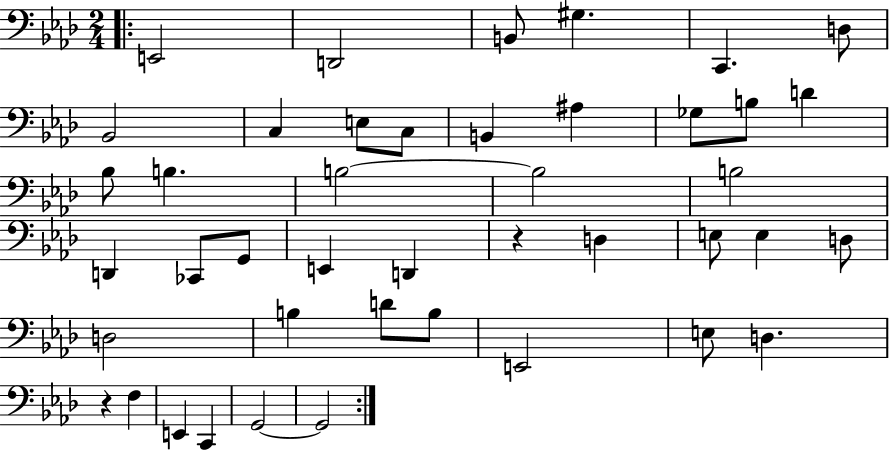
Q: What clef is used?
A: bass